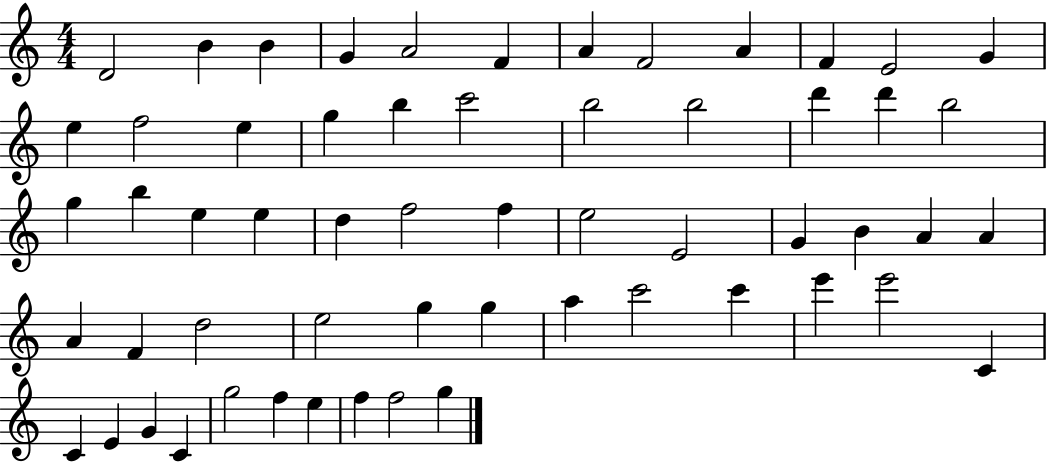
X:1
T:
M:4/4
L:1/8
K:C
D4 B2 B2 | G2 A4 F2 | A2 F4 A2 | F2 E4 G2 |
e2 f4 e2 | g2 b2 c'4 | b4 b4 | d'2 d'2 b4 |
g2 b2 e2 e2 | d2 f4 f2 | e4 E4 | G2 B2 A2 A2 |
A2 F2 d4 | e4 g2 g2 | a2 c'4 c'2 | e'2 e'4 C2 |
C2 E2 G2 C2 | g4 f2 e2 | f2 f4 g2 |]